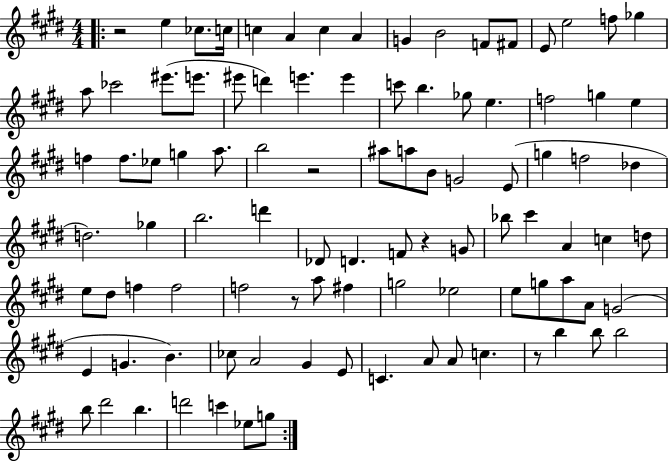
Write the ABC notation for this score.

X:1
T:
M:4/4
L:1/8
K:E
|: z4 e2 _c3/2 =c/2 | =c2 A2 =c2 A2 | =G2 B4 =F ^F | E e4 =f _g2 |
a _c'4 (^e'3/2 =e'3/2 | ^e' =d'2) =e'3 =e'2 | =c' b3 _g e3 | =f4 =g2 e2 |
=f2 =f3/2 _e =g2 a3/2 | b4 z4 | ^a =a B =G4 (E | =g2 =f4 _d2 |
=d6) _g2 | b6 =d'2 | _D =D3 =F z2 =G | _b c'2 A2 =c2 =d |
e d =f2 =f4 | =f4 z a ^f2 | =g4 _e4 | e =g a A (=G4 |
E2 =G3 B3) | _c A4 G2 E | =C3 A A =c3 | z b2 b b4 |
b d'4 b3 | =d'4 =c'2 _e =g :|